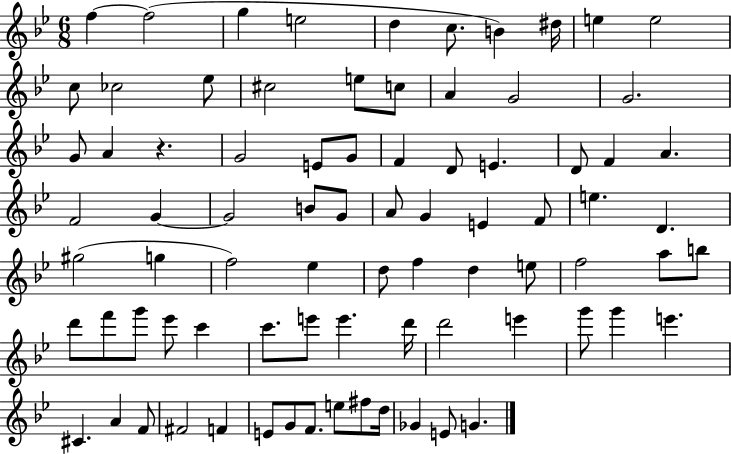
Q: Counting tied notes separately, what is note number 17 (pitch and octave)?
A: A4